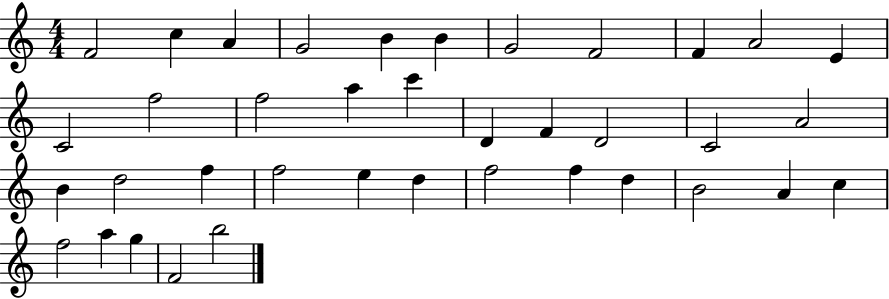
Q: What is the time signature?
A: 4/4